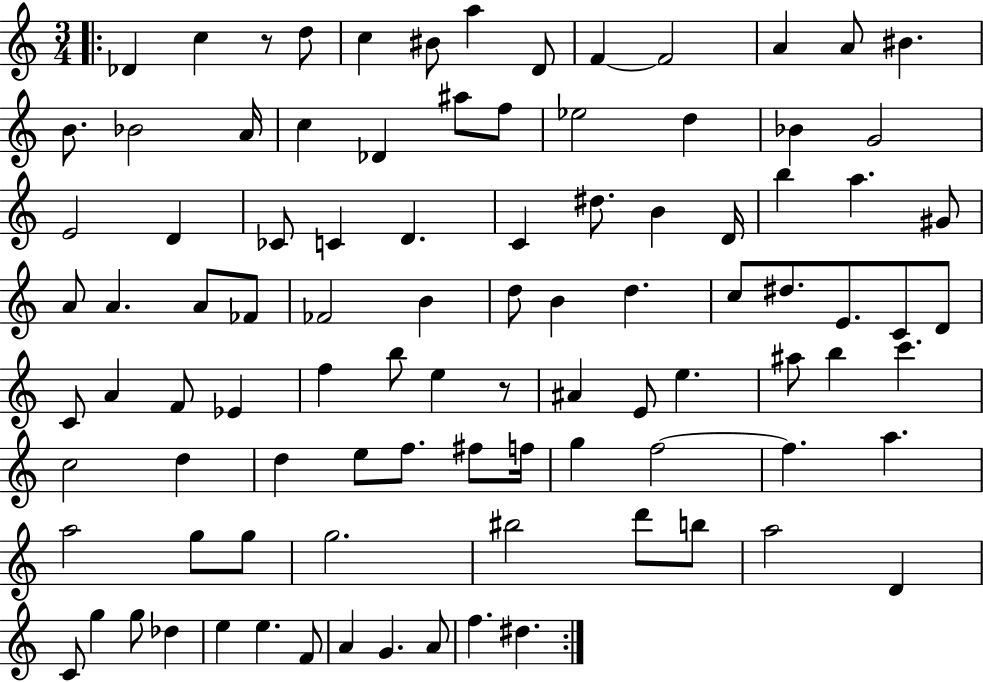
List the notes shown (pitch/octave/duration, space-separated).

Db4/q C5/q R/e D5/e C5/q B#4/e A5/q D4/e F4/q F4/h A4/q A4/e B#4/q. B4/e. Bb4/h A4/s C5/q Db4/q A#5/e F5/e Eb5/h D5/q Bb4/q G4/h E4/h D4/q Cb4/e C4/q D4/q. C4/q D#5/e. B4/q D4/s B5/q A5/q. G#4/e A4/e A4/q. A4/e Fb4/e Fb4/h B4/q D5/e B4/q D5/q. C5/e D#5/e. E4/e. C4/e D4/e C4/e A4/q F4/e Eb4/q F5/q B5/e E5/q R/e A#4/q E4/e E5/q. A#5/e B5/q C6/q. C5/h D5/q D5/q E5/e F5/e. F#5/e F5/s G5/q F5/h F5/q. A5/q. A5/h G5/e G5/e G5/h. B#5/h D6/e B5/e A5/h D4/q C4/e G5/q G5/e Db5/q E5/q E5/q. F4/e A4/q G4/q. A4/e F5/q. D#5/q.